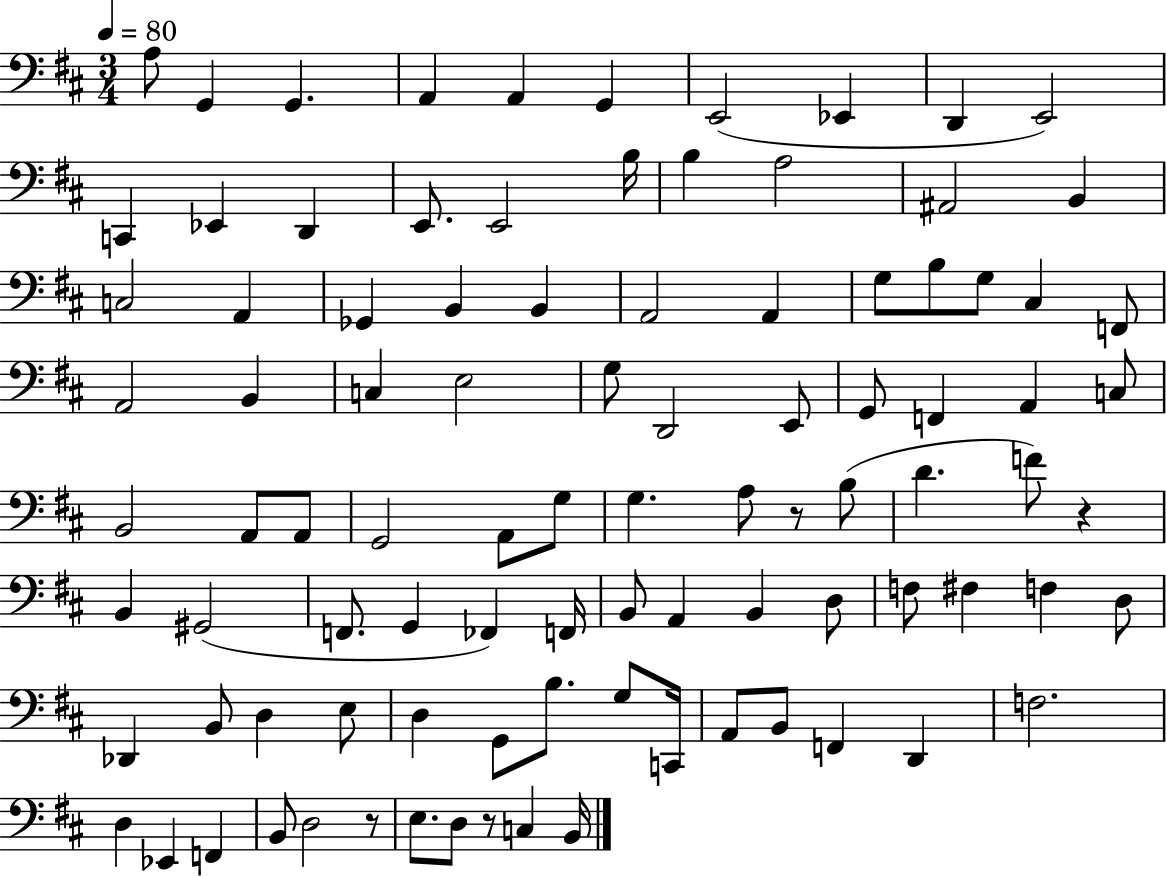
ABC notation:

X:1
T:
M:3/4
L:1/8
Q:1/4=80
K:D clef=bass
A, G,,2 G,,3 | A,,2 A,,2 G,,2 | (E,,4 _E,,2 | D,,2 E,,4) |
=C,,2 _E,,2 D,,2 | E,,3/2 E,,4 B,/2 | B,2 A,4 | ^A,,4 B,,2 |
=C,4 A,,2 | _G,,2 B,,2 B,,2 | A,,4 A,,2 | G, B, G, C,2 =F,, |
A,,4 B,,2 | =C,2 E,4 | G, D,,4 E,, | G,, =F,,2 A,,2 =C, |
B,,4 A,, A,, | G,,4 A,, G, | G,3 A, z (B, | D3 =F) z2 |
B,,2 (^G,,4 | =F,,3/2 G,,2 _F,,2) =F,,/2 | B,, A,,2 B,,2 D, | =F, ^F,2 =F,2 D, |
_D,,2 B,, =D,2 E, | D,2 G,, B,3/2 G, =C,,/2 | A,, B,, =F,,2 D,,2 | =F,6 |
D,2 _E,,2 =F,,2 | B,, D,4 z | E,3/2 D, z =C,2 B,,/2 |]